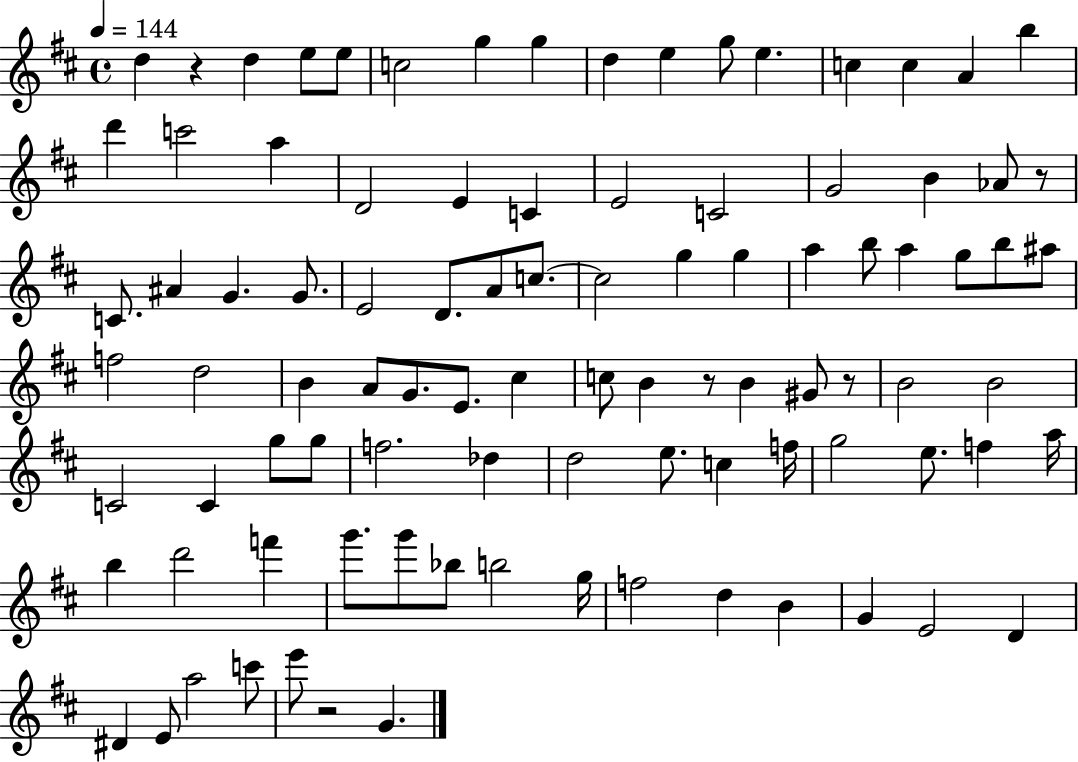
D5/q R/q D5/q E5/e E5/e C5/h G5/q G5/q D5/q E5/q G5/e E5/q. C5/q C5/q A4/q B5/q D6/q C6/h A5/q D4/h E4/q C4/q E4/h C4/h G4/h B4/q Ab4/e R/e C4/e. A#4/q G4/q. G4/e. E4/h D4/e. A4/e C5/e. C5/h G5/q G5/q A5/q B5/e A5/q G5/e B5/e A#5/e F5/h D5/h B4/q A4/e G4/e. E4/e. C#5/q C5/e B4/q R/e B4/q G#4/e R/e B4/h B4/h C4/h C4/q G5/e G5/e F5/h. Db5/q D5/h E5/e. C5/q F5/s G5/h E5/e. F5/q A5/s B5/q D6/h F6/q G6/e. G6/e Bb5/e B5/h G5/s F5/h D5/q B4/q G4/q E4/h D4/q D#4/q E4/e A5/h C6/e E6/e R/h G4/q.